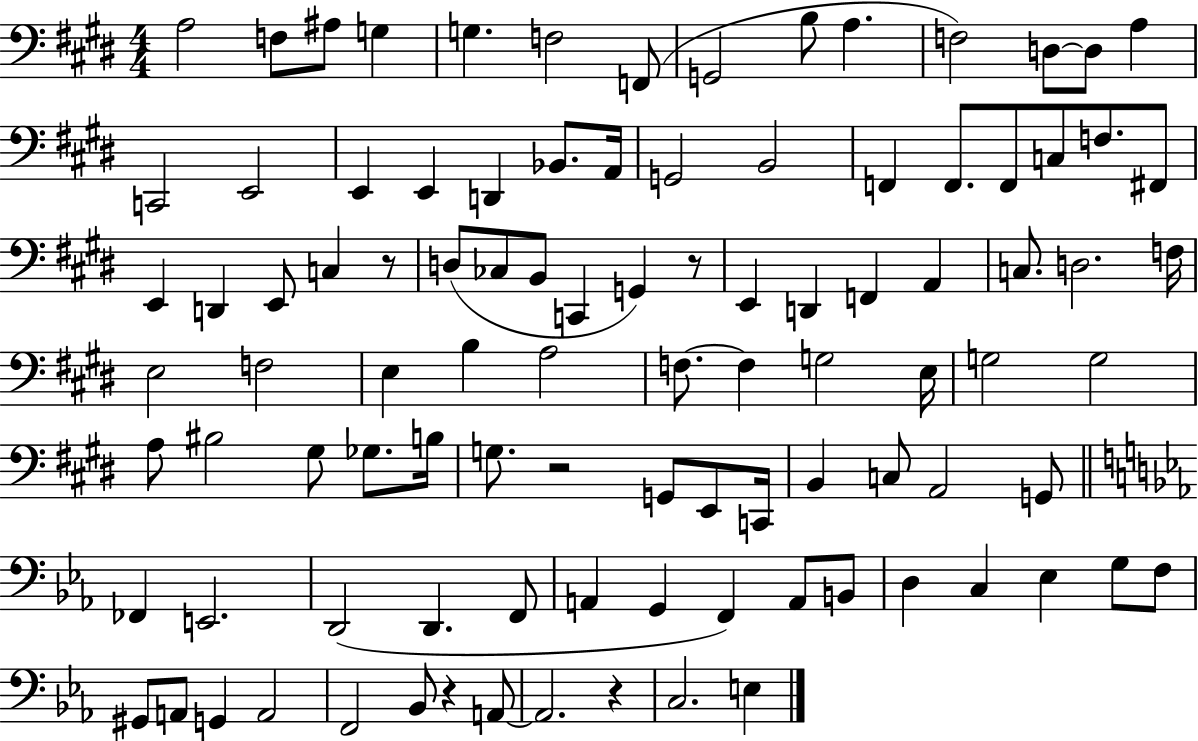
A3/h F3/e A#3/e G3/q G3/q. F3/h F2/e G2/h B3/e A3/q. F3/h D3/e D3/e A3/q C2/h E2/h E2/q E2/q D2/q Bb2/e. A2/s G2/h B2/h F2/q F2/e. F2/e C3/e F3/e. F#2/e E2/q D2/q E2/e C3/q R/e D3/e Cb3/e B2/e C2/q G2/q R/e E2/q D2/q F2/q A2/q C3/e. D3/h. F3/s E3/h F3/h E3/q B3/q A3/h F3/e. F3/q G3/h E3/s G3/h G3/h A3/e B#3/h G#3/e Gb3/e. B3/s G3/e. R/h G2/e E2/e C2/s B2/q C3/e A2/h G2/e Fb2/q E2/h. D2/h D2/q. F2/e A2/q G2/q F2/q A2/e B2/e D3/q C3/q Eb3/q G3/e F3/e G#2/e A2/e G2/q A2/h F2/h Bb2/e R/q A2/e A2/h. R/q C3/h. E3/q